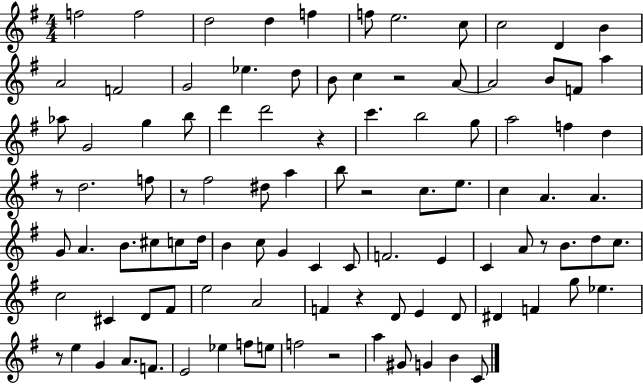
F5/h F5/h D5/h D5/q F5/q F5/e E5/h. C5/e C5/h D4/q B4/q A4/h F4/h G4/h Eb5/q. D5/e B4/e C5/q R/h A4/e A4/h B4/e F4/e A5/q Ab5/e G4/h G5/q B5/e D6/q D6/h R/q C6/q. B5/h G5/e A5/h F5/q D5/q R/e D5/h. F5/e R/e F#5/h D#5/e A5/q B5/e R/h C5/e. E5/e. C5/q A4/q. A4/q. G4/e A4/q. B4/e. C#5/e C5/e D5/s B4/q C5/e G4/q C4/q C4/e F4/h. E4/q C4/q A4/e R/e B4/e. D5/e C5/e. C5/h C#4/q D4/e F#4/e E5/h A4/h F4/q R/q D4/e E4/q D4/e D#4/q F4/q G5/e Eb5/q. R/e E5/q G4/q A4/e. F4/e. E4/h Eb5/q F5/e E5/e F5/h R/h A5/q G#4/e G4/q B4/q C4/e